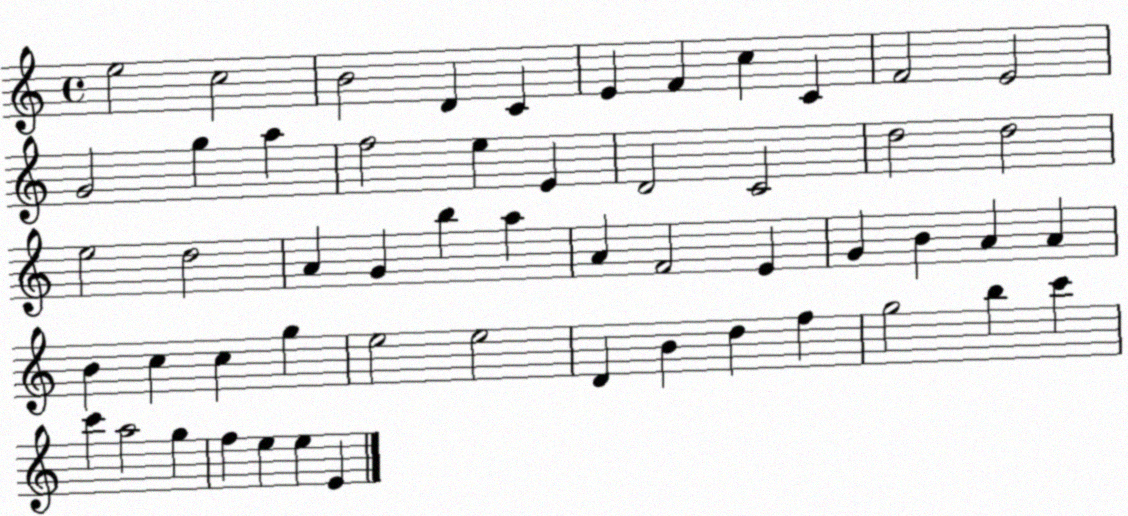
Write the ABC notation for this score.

X:1
T:
M:C
L:1/8
K:C
e4 c4 | B4 D2 C2 | E2 F2 c2 C2 | F4 E4 |
G4 g2 a2 | f4 e2 E2 | D4 C4 | d4 d4 |
e4 d4 | A2 G2 b2 a2 | A2 F4 E2 | G2 B2 A2 A2 |
B2 c2 c2 g2 | e4 e4 | D2 B2 d2 f2 | g4 b2 c'2 |
c'2 a4 g2 | f2 e2 e2 E2 |]